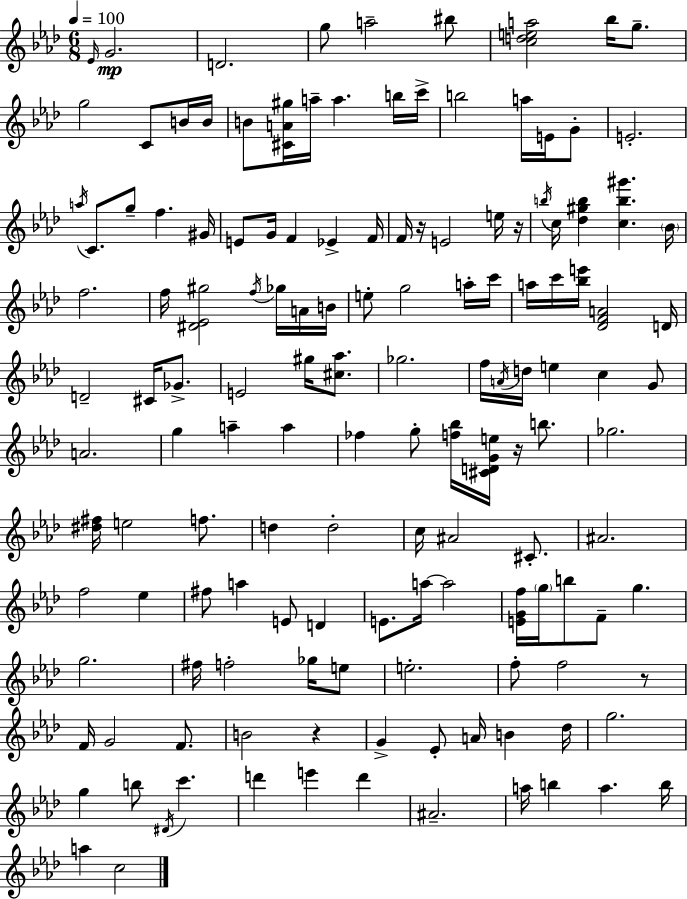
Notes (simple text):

{Eb4/s} G4/h. D4/h. G5/e A5/h B#5/e [C5,D5,E5,A5]/h Bb5/s G5/e. G5/h C4/e B4/s B4/s B4/e [C#4,A4,G#5]/s A5/s A5/q. B5/s C6/s B5/h A5/s E4/s G4/e E4/h. {A5/s} C4/e. G5/e F5/q. G#4/s E4/e G4/s F4/q Eb4/q F4/s F4/s R/s E4/h E5/s R/s {B5/s} C5/s [Db5,G#5,B5]/q [C5,B5,G#6]/q. Bb4/s F5/h. F5/s [D#4,Eb4,G#5]/h {F5/s} Gb5/s A4/s B4/s E5/e G5/h A5/s C6/s A5/s C6/s [Bb5,E6]/s [Db4,F4,A4]/h D4/s D4/h C#4/s Gb4/e. E4/h G#5/s [C#5,Ab5]/e. Gb5/h. F5/s {A4/s} D5/s E5/q C5/q G4/e A4/h. G5/q A5/q A5/q Fb5/q G5/e [F5,Bb5]/s [C#4,D4,G4,E5]/s R/s B5/e. Gb5/h. [D#5,F#5]/s E5/h F5/e. D5/q D5/h C5/s A#4/h C#4/e. A#4/h. F5/h Eb5/q F#5/e A5/q E4/e D4/q E4/e. A5/s A5/h [E4,G4,F5]/s G5/s B5/e F4/e G5/q. G5/h. F#5/s F5/h Gb5/s E5/e E5/h. F5/e F5/h R/e F4/s G4/h F4/e. B4/h R/q G4/q Eb4/e A4/s B4/q Db5/s G5/h. G5/q B5/e {D#4/s} C6/q. D6/q E6/q D6/q A#4/h. A5/s B5/q A5/q. B5/s A5/q C5/h